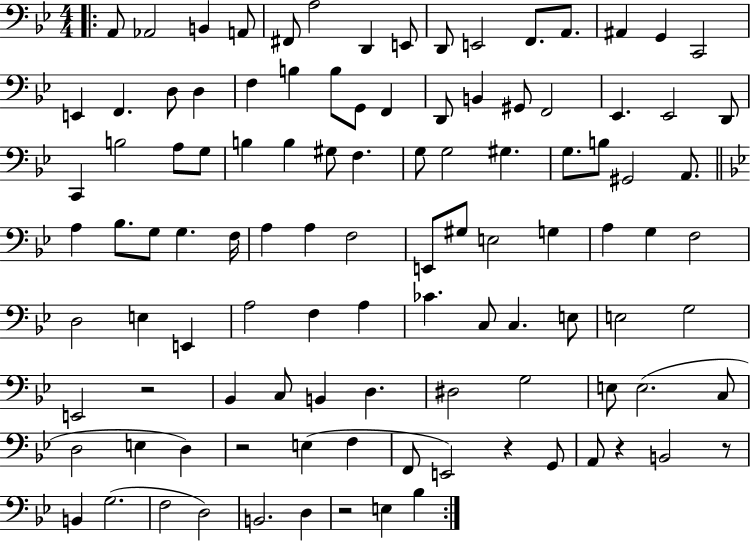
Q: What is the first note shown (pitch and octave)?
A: A2